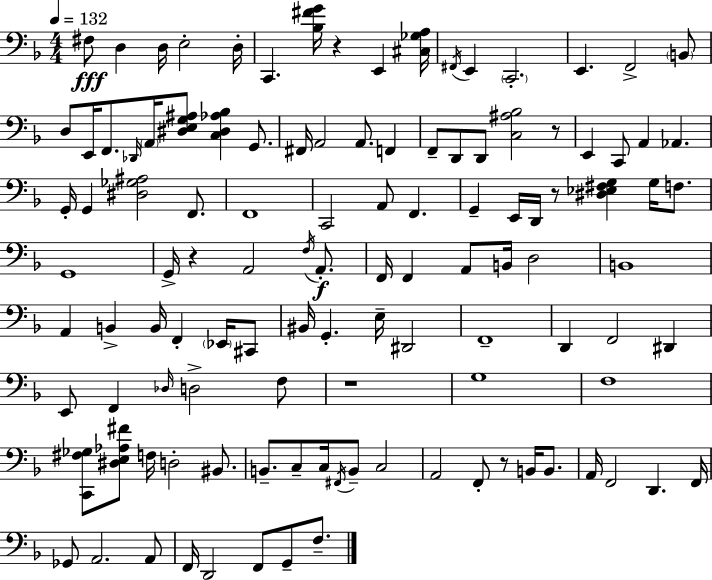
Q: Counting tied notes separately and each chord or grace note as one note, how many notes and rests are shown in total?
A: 114